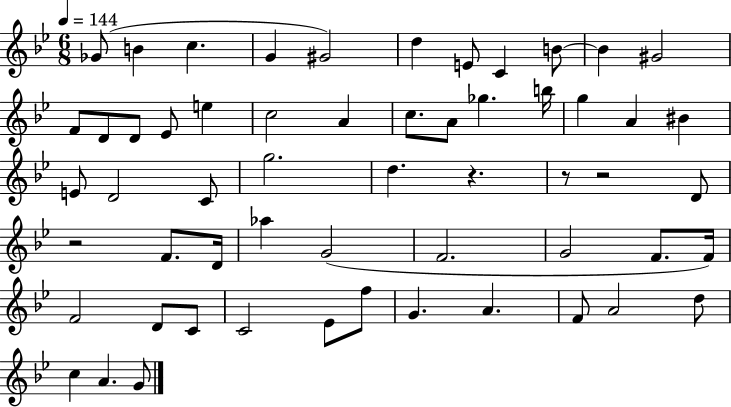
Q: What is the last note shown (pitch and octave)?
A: G4